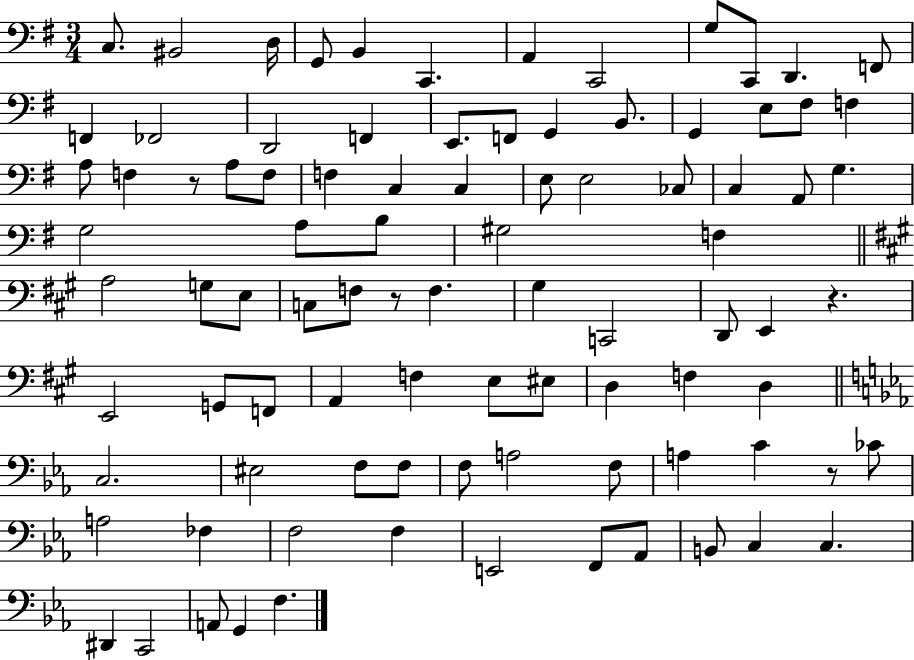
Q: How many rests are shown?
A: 4